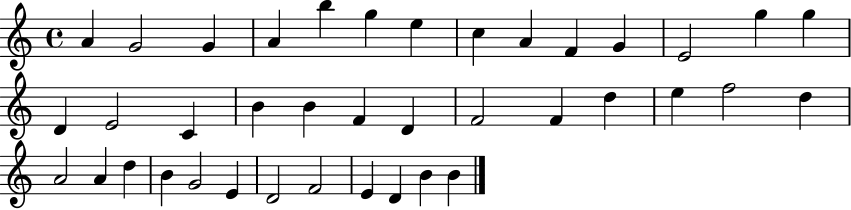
{
  \clef treble
  \time 4/4
  \defaultTimeSignature
  \key c \major
  a'4 g'2 g'4 | a'4 b''4 g''4 e''4 | c''4 a'4 f'4 g'4 | e'2 g''4 g''4 | \break d'4 e'2 c'4 | b'4 b'4 f'4 d'4 | f'2 f'4 d''4 | e''4 f''2 d''4 | \break a'2 a'4 d''4 | b'4 g'2 e'4 | d'2 f'2 | e'4 d'4 b'4 b'4 | \break \bar "|."
}